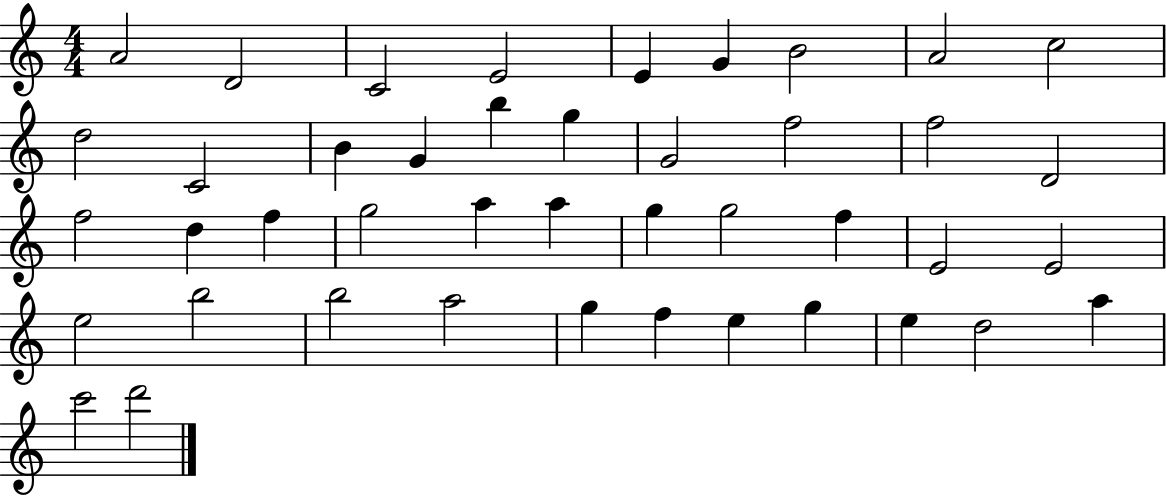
A4/h D4/h C4/h E4/h E4/q G4/q B4/h A4/h C5/h D5/h C4/h B4/q G4/q B5/q G5/q G4/h F5/h F5/h D4/h F5/h D5/q F5/q G5/h A5/q A5/q G5/q G5/h F5/q E4/h E4/h E5/h B5/h B5/h A5/h G5/q F5/q E5/q G5/q E5/q D5/h A5/q C6/h D6/h